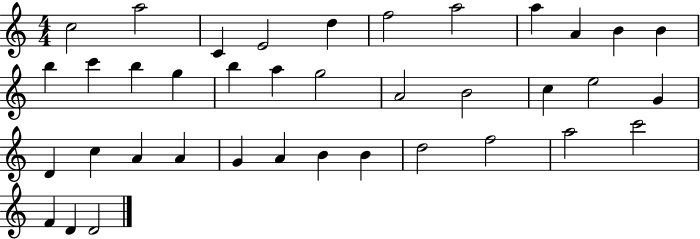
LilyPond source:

{
  \clef treble
  \numericTimeSignature
  \time 4/4
  \key c \major
  c''2 a''2 | c'4 e'2 d''4 | f''2 a''2 | a''4 a'4 b'4 b'4 | \break b''4 c'''4 b''4 g''4 | b''4 a''4 g''2 | a'2 b'2 | c''4 e''2 g'4 | \break d'4 c''4 a'4 a'4 | g'4 a'4 b'4 b'4 | d''2 f''2 | a''2 c'''2 | \break f'4 d'4 d'2 | \bar "|."
}